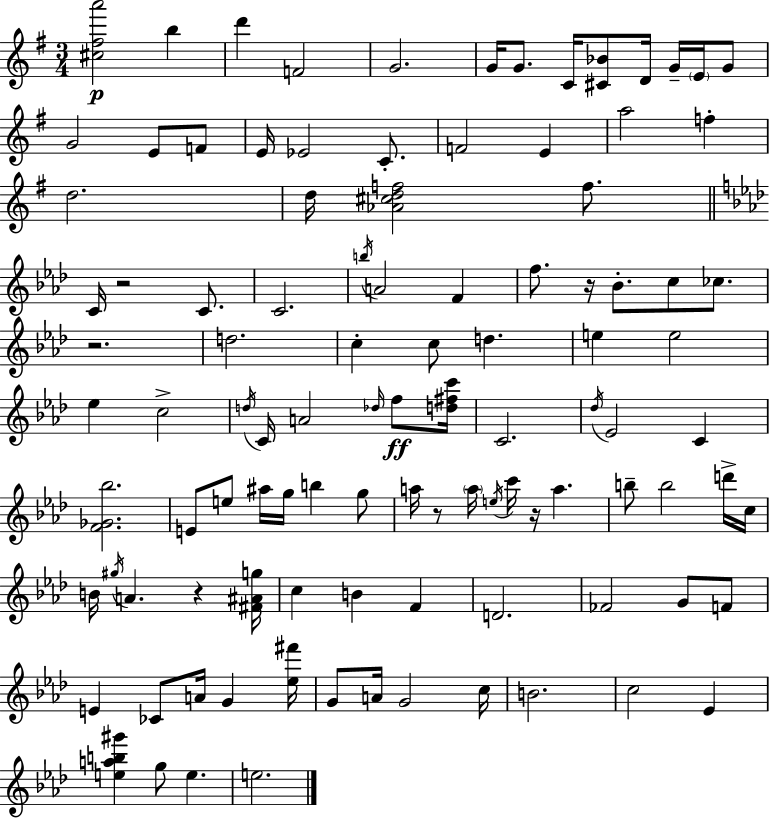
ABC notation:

X:1
T:
M:3/4
L:1/8
K:Em
!p![^cfa']4 b2 | d'2 =F4 | G6 | G/2 G3/2 C/2 [^C_B] D/2 !tenuto!G/2 E/2 G |
G4 E =F | E/2 _E4 .C3/2 | =F4 E2 | a4 .=f2 |
d6 | d/2 [_A^cd=f]4 =f3/2 ||
K:Fm
C/2 z4 C3/2 | C6 | {/=b/2} =A4 F2 | f3/2 z/2 .B3/2 c _c3/2 |
z6 | =d6 | .c2 c =d3 | =e2 =e4 |
e2 !accent!c4 | {/=d/2} C/2 =A4 {_d/2} !ff!f [=d^fc']/2 | C6 | {/d/2} E4 C2 |
[F_Gb]6 | =E =e ^a/2 g/2 =b2 g | =a/2 z =a/2 {/=e/2} c'/2 z/2 =a3 | !tenuto!=b =b4 !accent!=d'/2 c/2 |
=B/2 {/^g/2} =A3 z2 [^F^A=g]/2 | c2 =B2 F2 | =D6 | _F4 G =F |
=E2 _C =A/2 G2 [_e^f']/2 | G =A/2 G4 c/2 | =B6 | c4 E2 |
[=e=a=b^g']2 =g =e3 | =e6 |]